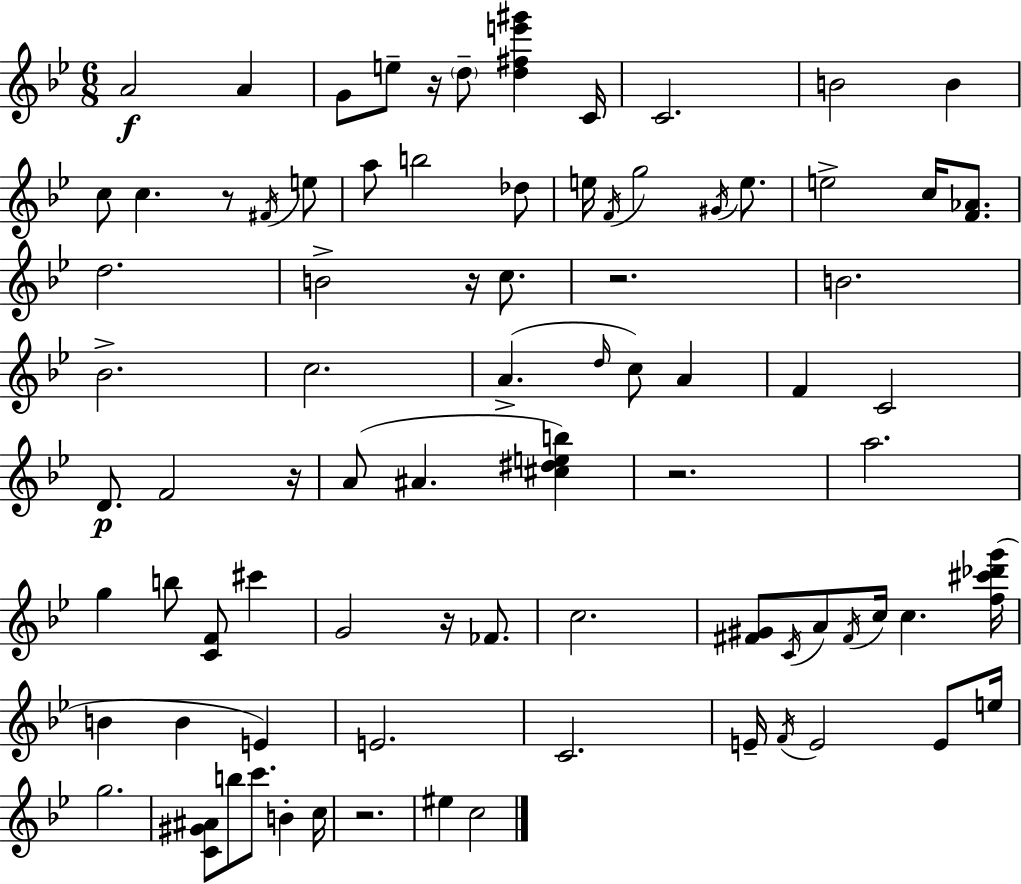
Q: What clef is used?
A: treble